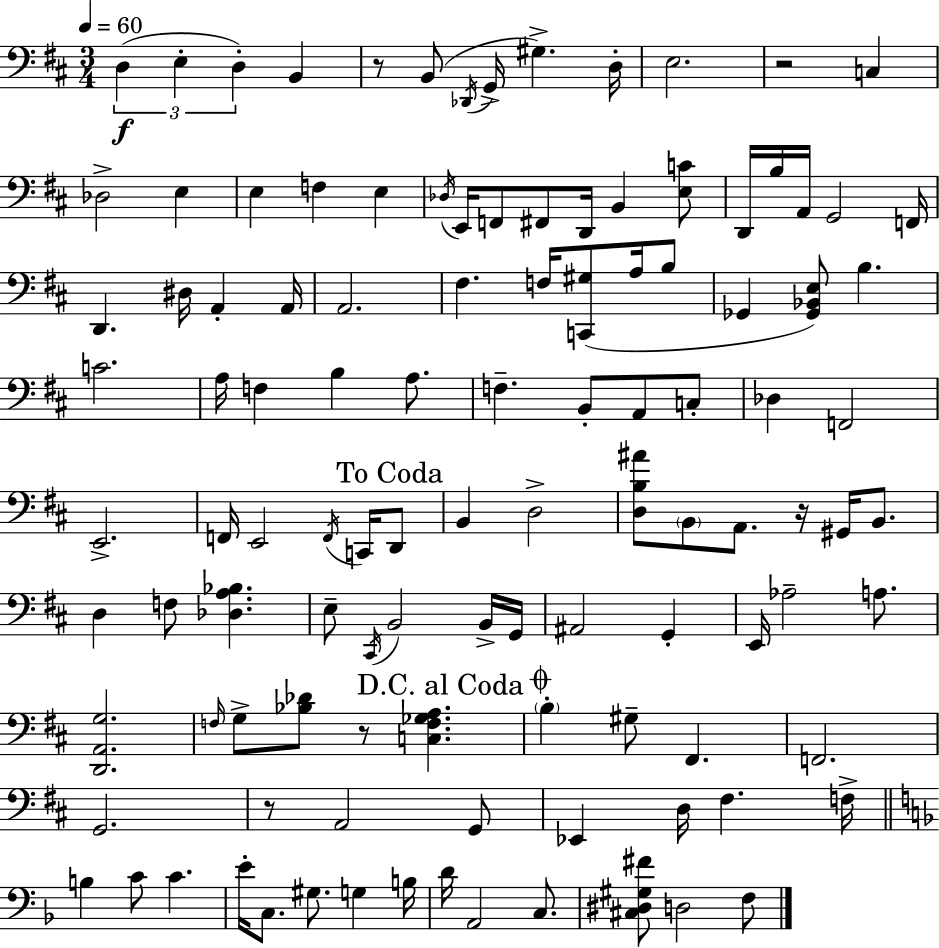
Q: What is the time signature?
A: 3/4